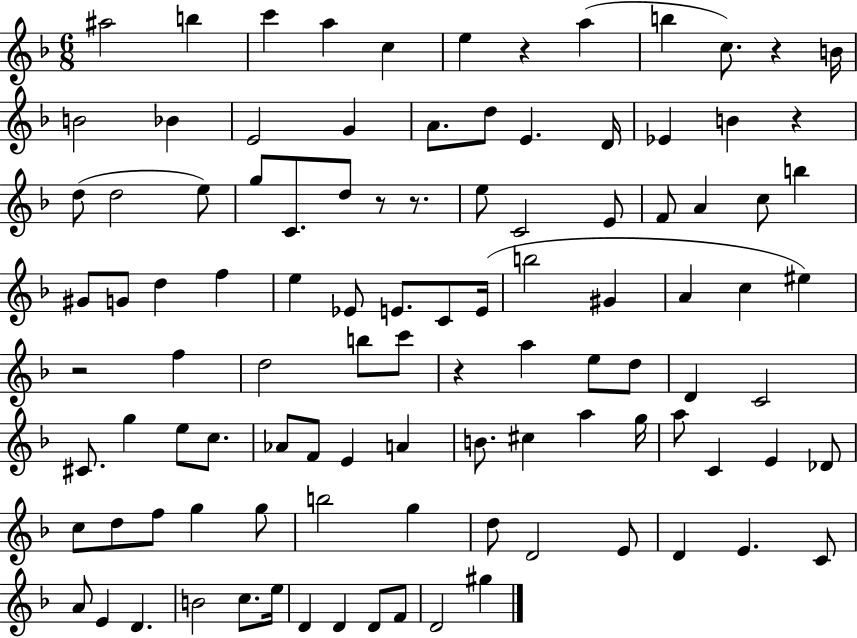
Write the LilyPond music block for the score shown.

{
  \clef treble
  \numericTimeSignature
  \time 6/8
  \key f \major
  ais''2 b''4 | c'''4 a''4 c''4 | e''4 r4 a''4( | b''4 c''8.) r4 b'16 | \break b'2 bes'4 | e'2 g'4 | a'8. d''8 e'4. d'16 | ees'4 b'4 r4 | \break d''8( d''2 e''8) | g''8 c'8. d''8 r8 r8. | e''8 c'2 e'8 | f'8 a'4 c''8 b''4 | \break gis'8 g'8 d''4 f''4 | e''4 ees'8 e'8. c'8 e'16( | b''2 gis'4 | a'4 c''4 eis''4) | \break r2 f''4 | d''2 b''8 c'''8 | r4 a''4 e''8 d''8 | d'4 c'2 | \break cis'8. g''4 e''8 c''8. | aes'8 f'8 e'4 a'4 | b'8. cis''4 a''4 g''16 | a''8 c'4 e'4 des'8 | \break c''8 d''8 f''8 g''4 g''8 | b''2 g''4 | d''8 d'2 e'8 | d'4 e'4. c'8 | \break a'8 e'4 d'4. | b'2 c''8. e''16 | d'4 d'4 d'8 f'8 | d'2 gis''4 | \break \bar "|."
}